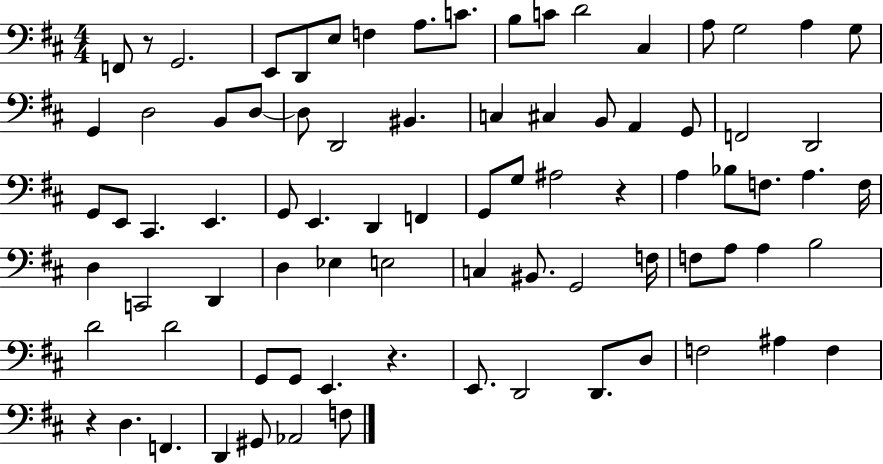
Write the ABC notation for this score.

X:1
T:
M:4/4
L:1/8
K:D clef=bass
=F,, z G,,6 | E,, D,, E, =F,2 A,3/2 =C3/2 | B, =C D4 ^C,2 | A, G,4 A,2 G, |
G,,2 D,4 B,, D,- | D, D,,4 ^B,,3 | =C,2 ^C,2 B,, A,,2 G,, | =F,,4 D,,4 |
G,, E,, C,,3 E,,3 | G,, E,,3 D,,2 =F,,2 | G,, G, ^A,4 z2 | A,2 _B, =F,3/2 A,3 =F,/2 |
D,2 =C,,4 D,,2 | D,2 _E,2 =E,4 | =C,2 ^B,,3/2 G,,4 =F,/2 | =F, A, A,2 B,4 |
D4 D4 | G,, G,, E,,3 z3 | E,,3/2 D,,4 D,,3/2 D, | =F,4 ^A,2 =F,2 |
z2 D,3 =F,,3 | D,,2 ^G,, _A,,4 =F, |]